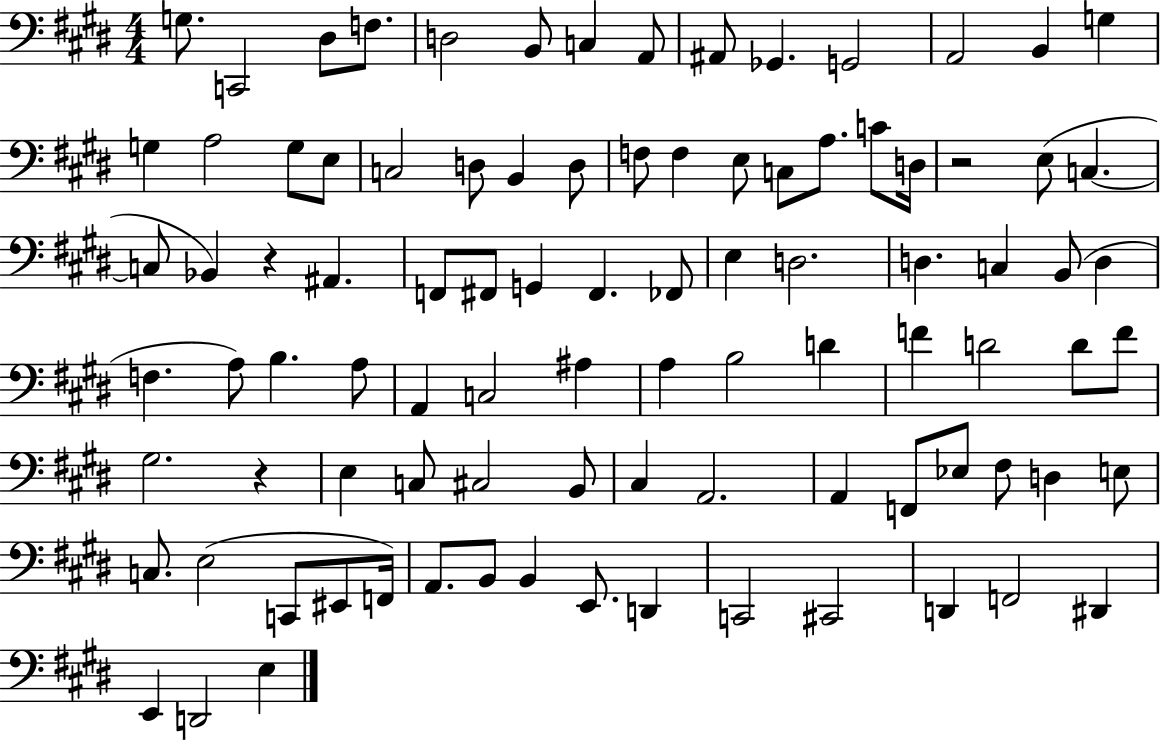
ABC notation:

X:1
T:
M:4/4
L:1/8
K:E clef=bass
=G,3/2 =C,,4 D, =F,3/2 | =D,4 B,, =C,2 A,, | ^A,, _G,,3 =G,,4 | A,,4 B,,2 =G,2 |
=G,2 A,4 =G, E, | =C,4 =D, B,,2 =D, | =F, =F,2 E, =C, A,3/2 =C =D,/2 | z4 (E, =C,3- |
=C, _B,,2) z2 ^A,,3 | =F,, ^F,, =G,,2 ^F,,3 _F,, | E,2 =D,6 | =D,3 =C,2 (B,, =D,2 |
=F,3 A,) B,3 A, | A,,2 =C,4 ^A,2 | A,2 B,4 =D2 | =F2 =D4 =D =F |
G,6 z2 | E,2 =C, ^C,4 B,, | C,2 A,,6 | A,,2 =F,, _E, ^F, =D,2 =E, |
=C,3/2 (E,4 =C,, ^E,, =F,,/2) | A,,3/2 B,, B,,2 E,,3/2 =D,,2 | =C,,4 ^C,,4 | =D,,2 =F,,4 ^D,,2 |
E,,2 =D,,4 E,2 |]